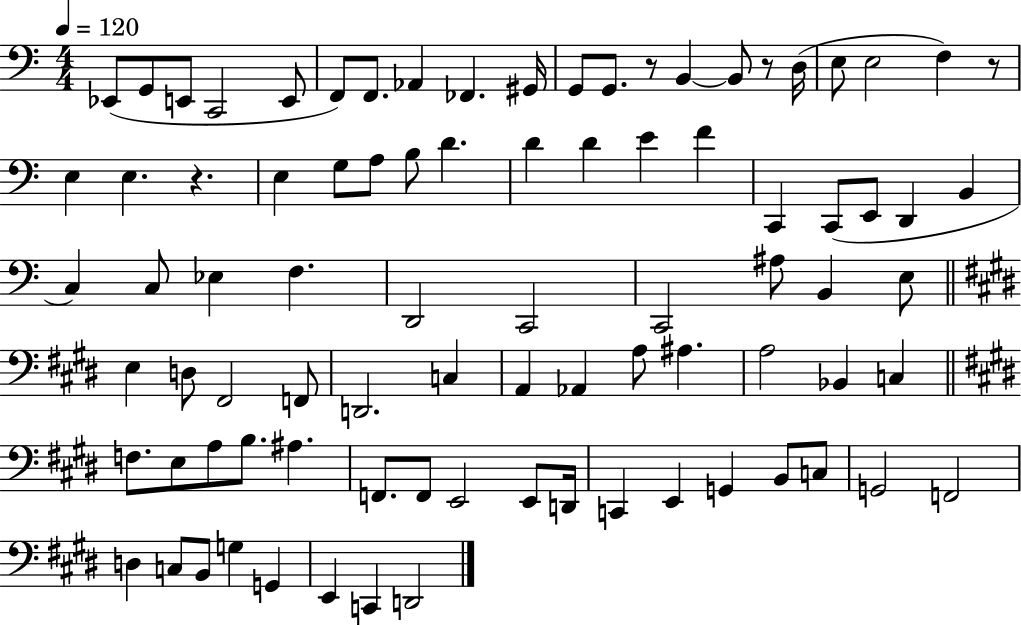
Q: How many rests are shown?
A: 4